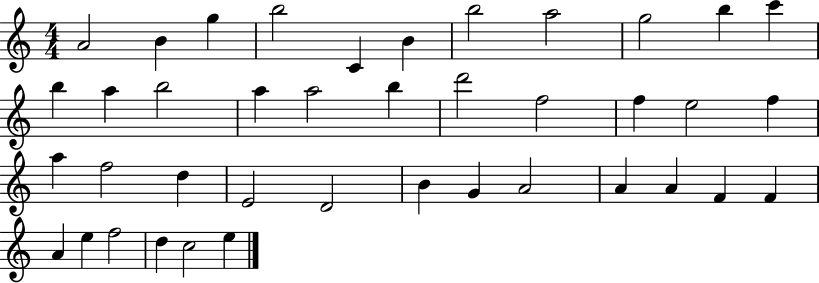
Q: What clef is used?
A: treble